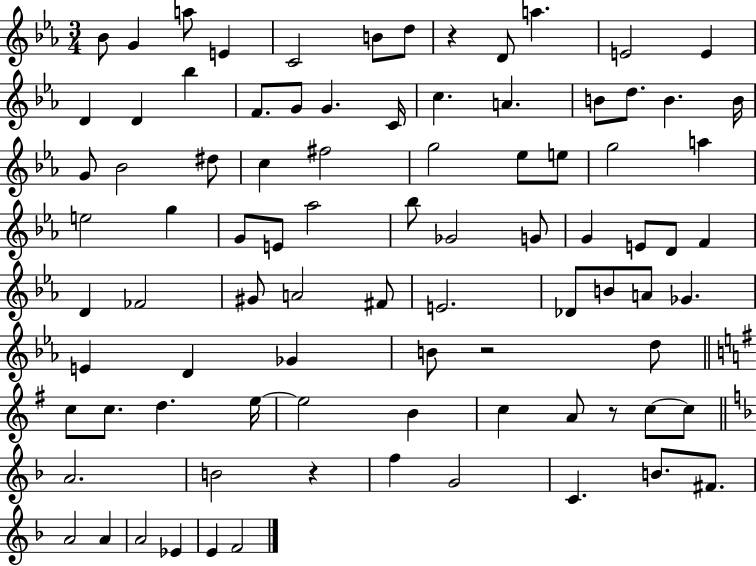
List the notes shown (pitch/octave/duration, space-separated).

Bb4/e G4/q A5/e E4/q C4/h B4/e D5/e R/q D4/e A5/q. E4/h E4/q D4/q D4/q Bb5/q F4/e. G4/e G4/q. C4/s C5/q. A4/q. B4/e D5/e. B4/q. B4/s G4/e Bb4/h D#5/e C5/q F#5/h G5/h Eb5/e E5/e G5/h A5/q E5/h G5/q G4/e E4/e Ab5/h Bb5/e Gb4/h G4/e G4/q E4/e D4/e F4/q D4/q Fb4/h G#4/e A4/h F#4/e E4/h. Db4/e B4/e A4/e Gb4/q. E4/q D4/q Gb4/q B4/e R/h D5/e C5/e C5/e. D5/q. E5/s E5/h B4/q C5/q A4/e R/e C5/e C5/e A4/h. B4/h R/q F5/q G4/h C4/q. B4/e. F#4/e. A4/h A4/q A4/h Eb4/q E4/q F4/h